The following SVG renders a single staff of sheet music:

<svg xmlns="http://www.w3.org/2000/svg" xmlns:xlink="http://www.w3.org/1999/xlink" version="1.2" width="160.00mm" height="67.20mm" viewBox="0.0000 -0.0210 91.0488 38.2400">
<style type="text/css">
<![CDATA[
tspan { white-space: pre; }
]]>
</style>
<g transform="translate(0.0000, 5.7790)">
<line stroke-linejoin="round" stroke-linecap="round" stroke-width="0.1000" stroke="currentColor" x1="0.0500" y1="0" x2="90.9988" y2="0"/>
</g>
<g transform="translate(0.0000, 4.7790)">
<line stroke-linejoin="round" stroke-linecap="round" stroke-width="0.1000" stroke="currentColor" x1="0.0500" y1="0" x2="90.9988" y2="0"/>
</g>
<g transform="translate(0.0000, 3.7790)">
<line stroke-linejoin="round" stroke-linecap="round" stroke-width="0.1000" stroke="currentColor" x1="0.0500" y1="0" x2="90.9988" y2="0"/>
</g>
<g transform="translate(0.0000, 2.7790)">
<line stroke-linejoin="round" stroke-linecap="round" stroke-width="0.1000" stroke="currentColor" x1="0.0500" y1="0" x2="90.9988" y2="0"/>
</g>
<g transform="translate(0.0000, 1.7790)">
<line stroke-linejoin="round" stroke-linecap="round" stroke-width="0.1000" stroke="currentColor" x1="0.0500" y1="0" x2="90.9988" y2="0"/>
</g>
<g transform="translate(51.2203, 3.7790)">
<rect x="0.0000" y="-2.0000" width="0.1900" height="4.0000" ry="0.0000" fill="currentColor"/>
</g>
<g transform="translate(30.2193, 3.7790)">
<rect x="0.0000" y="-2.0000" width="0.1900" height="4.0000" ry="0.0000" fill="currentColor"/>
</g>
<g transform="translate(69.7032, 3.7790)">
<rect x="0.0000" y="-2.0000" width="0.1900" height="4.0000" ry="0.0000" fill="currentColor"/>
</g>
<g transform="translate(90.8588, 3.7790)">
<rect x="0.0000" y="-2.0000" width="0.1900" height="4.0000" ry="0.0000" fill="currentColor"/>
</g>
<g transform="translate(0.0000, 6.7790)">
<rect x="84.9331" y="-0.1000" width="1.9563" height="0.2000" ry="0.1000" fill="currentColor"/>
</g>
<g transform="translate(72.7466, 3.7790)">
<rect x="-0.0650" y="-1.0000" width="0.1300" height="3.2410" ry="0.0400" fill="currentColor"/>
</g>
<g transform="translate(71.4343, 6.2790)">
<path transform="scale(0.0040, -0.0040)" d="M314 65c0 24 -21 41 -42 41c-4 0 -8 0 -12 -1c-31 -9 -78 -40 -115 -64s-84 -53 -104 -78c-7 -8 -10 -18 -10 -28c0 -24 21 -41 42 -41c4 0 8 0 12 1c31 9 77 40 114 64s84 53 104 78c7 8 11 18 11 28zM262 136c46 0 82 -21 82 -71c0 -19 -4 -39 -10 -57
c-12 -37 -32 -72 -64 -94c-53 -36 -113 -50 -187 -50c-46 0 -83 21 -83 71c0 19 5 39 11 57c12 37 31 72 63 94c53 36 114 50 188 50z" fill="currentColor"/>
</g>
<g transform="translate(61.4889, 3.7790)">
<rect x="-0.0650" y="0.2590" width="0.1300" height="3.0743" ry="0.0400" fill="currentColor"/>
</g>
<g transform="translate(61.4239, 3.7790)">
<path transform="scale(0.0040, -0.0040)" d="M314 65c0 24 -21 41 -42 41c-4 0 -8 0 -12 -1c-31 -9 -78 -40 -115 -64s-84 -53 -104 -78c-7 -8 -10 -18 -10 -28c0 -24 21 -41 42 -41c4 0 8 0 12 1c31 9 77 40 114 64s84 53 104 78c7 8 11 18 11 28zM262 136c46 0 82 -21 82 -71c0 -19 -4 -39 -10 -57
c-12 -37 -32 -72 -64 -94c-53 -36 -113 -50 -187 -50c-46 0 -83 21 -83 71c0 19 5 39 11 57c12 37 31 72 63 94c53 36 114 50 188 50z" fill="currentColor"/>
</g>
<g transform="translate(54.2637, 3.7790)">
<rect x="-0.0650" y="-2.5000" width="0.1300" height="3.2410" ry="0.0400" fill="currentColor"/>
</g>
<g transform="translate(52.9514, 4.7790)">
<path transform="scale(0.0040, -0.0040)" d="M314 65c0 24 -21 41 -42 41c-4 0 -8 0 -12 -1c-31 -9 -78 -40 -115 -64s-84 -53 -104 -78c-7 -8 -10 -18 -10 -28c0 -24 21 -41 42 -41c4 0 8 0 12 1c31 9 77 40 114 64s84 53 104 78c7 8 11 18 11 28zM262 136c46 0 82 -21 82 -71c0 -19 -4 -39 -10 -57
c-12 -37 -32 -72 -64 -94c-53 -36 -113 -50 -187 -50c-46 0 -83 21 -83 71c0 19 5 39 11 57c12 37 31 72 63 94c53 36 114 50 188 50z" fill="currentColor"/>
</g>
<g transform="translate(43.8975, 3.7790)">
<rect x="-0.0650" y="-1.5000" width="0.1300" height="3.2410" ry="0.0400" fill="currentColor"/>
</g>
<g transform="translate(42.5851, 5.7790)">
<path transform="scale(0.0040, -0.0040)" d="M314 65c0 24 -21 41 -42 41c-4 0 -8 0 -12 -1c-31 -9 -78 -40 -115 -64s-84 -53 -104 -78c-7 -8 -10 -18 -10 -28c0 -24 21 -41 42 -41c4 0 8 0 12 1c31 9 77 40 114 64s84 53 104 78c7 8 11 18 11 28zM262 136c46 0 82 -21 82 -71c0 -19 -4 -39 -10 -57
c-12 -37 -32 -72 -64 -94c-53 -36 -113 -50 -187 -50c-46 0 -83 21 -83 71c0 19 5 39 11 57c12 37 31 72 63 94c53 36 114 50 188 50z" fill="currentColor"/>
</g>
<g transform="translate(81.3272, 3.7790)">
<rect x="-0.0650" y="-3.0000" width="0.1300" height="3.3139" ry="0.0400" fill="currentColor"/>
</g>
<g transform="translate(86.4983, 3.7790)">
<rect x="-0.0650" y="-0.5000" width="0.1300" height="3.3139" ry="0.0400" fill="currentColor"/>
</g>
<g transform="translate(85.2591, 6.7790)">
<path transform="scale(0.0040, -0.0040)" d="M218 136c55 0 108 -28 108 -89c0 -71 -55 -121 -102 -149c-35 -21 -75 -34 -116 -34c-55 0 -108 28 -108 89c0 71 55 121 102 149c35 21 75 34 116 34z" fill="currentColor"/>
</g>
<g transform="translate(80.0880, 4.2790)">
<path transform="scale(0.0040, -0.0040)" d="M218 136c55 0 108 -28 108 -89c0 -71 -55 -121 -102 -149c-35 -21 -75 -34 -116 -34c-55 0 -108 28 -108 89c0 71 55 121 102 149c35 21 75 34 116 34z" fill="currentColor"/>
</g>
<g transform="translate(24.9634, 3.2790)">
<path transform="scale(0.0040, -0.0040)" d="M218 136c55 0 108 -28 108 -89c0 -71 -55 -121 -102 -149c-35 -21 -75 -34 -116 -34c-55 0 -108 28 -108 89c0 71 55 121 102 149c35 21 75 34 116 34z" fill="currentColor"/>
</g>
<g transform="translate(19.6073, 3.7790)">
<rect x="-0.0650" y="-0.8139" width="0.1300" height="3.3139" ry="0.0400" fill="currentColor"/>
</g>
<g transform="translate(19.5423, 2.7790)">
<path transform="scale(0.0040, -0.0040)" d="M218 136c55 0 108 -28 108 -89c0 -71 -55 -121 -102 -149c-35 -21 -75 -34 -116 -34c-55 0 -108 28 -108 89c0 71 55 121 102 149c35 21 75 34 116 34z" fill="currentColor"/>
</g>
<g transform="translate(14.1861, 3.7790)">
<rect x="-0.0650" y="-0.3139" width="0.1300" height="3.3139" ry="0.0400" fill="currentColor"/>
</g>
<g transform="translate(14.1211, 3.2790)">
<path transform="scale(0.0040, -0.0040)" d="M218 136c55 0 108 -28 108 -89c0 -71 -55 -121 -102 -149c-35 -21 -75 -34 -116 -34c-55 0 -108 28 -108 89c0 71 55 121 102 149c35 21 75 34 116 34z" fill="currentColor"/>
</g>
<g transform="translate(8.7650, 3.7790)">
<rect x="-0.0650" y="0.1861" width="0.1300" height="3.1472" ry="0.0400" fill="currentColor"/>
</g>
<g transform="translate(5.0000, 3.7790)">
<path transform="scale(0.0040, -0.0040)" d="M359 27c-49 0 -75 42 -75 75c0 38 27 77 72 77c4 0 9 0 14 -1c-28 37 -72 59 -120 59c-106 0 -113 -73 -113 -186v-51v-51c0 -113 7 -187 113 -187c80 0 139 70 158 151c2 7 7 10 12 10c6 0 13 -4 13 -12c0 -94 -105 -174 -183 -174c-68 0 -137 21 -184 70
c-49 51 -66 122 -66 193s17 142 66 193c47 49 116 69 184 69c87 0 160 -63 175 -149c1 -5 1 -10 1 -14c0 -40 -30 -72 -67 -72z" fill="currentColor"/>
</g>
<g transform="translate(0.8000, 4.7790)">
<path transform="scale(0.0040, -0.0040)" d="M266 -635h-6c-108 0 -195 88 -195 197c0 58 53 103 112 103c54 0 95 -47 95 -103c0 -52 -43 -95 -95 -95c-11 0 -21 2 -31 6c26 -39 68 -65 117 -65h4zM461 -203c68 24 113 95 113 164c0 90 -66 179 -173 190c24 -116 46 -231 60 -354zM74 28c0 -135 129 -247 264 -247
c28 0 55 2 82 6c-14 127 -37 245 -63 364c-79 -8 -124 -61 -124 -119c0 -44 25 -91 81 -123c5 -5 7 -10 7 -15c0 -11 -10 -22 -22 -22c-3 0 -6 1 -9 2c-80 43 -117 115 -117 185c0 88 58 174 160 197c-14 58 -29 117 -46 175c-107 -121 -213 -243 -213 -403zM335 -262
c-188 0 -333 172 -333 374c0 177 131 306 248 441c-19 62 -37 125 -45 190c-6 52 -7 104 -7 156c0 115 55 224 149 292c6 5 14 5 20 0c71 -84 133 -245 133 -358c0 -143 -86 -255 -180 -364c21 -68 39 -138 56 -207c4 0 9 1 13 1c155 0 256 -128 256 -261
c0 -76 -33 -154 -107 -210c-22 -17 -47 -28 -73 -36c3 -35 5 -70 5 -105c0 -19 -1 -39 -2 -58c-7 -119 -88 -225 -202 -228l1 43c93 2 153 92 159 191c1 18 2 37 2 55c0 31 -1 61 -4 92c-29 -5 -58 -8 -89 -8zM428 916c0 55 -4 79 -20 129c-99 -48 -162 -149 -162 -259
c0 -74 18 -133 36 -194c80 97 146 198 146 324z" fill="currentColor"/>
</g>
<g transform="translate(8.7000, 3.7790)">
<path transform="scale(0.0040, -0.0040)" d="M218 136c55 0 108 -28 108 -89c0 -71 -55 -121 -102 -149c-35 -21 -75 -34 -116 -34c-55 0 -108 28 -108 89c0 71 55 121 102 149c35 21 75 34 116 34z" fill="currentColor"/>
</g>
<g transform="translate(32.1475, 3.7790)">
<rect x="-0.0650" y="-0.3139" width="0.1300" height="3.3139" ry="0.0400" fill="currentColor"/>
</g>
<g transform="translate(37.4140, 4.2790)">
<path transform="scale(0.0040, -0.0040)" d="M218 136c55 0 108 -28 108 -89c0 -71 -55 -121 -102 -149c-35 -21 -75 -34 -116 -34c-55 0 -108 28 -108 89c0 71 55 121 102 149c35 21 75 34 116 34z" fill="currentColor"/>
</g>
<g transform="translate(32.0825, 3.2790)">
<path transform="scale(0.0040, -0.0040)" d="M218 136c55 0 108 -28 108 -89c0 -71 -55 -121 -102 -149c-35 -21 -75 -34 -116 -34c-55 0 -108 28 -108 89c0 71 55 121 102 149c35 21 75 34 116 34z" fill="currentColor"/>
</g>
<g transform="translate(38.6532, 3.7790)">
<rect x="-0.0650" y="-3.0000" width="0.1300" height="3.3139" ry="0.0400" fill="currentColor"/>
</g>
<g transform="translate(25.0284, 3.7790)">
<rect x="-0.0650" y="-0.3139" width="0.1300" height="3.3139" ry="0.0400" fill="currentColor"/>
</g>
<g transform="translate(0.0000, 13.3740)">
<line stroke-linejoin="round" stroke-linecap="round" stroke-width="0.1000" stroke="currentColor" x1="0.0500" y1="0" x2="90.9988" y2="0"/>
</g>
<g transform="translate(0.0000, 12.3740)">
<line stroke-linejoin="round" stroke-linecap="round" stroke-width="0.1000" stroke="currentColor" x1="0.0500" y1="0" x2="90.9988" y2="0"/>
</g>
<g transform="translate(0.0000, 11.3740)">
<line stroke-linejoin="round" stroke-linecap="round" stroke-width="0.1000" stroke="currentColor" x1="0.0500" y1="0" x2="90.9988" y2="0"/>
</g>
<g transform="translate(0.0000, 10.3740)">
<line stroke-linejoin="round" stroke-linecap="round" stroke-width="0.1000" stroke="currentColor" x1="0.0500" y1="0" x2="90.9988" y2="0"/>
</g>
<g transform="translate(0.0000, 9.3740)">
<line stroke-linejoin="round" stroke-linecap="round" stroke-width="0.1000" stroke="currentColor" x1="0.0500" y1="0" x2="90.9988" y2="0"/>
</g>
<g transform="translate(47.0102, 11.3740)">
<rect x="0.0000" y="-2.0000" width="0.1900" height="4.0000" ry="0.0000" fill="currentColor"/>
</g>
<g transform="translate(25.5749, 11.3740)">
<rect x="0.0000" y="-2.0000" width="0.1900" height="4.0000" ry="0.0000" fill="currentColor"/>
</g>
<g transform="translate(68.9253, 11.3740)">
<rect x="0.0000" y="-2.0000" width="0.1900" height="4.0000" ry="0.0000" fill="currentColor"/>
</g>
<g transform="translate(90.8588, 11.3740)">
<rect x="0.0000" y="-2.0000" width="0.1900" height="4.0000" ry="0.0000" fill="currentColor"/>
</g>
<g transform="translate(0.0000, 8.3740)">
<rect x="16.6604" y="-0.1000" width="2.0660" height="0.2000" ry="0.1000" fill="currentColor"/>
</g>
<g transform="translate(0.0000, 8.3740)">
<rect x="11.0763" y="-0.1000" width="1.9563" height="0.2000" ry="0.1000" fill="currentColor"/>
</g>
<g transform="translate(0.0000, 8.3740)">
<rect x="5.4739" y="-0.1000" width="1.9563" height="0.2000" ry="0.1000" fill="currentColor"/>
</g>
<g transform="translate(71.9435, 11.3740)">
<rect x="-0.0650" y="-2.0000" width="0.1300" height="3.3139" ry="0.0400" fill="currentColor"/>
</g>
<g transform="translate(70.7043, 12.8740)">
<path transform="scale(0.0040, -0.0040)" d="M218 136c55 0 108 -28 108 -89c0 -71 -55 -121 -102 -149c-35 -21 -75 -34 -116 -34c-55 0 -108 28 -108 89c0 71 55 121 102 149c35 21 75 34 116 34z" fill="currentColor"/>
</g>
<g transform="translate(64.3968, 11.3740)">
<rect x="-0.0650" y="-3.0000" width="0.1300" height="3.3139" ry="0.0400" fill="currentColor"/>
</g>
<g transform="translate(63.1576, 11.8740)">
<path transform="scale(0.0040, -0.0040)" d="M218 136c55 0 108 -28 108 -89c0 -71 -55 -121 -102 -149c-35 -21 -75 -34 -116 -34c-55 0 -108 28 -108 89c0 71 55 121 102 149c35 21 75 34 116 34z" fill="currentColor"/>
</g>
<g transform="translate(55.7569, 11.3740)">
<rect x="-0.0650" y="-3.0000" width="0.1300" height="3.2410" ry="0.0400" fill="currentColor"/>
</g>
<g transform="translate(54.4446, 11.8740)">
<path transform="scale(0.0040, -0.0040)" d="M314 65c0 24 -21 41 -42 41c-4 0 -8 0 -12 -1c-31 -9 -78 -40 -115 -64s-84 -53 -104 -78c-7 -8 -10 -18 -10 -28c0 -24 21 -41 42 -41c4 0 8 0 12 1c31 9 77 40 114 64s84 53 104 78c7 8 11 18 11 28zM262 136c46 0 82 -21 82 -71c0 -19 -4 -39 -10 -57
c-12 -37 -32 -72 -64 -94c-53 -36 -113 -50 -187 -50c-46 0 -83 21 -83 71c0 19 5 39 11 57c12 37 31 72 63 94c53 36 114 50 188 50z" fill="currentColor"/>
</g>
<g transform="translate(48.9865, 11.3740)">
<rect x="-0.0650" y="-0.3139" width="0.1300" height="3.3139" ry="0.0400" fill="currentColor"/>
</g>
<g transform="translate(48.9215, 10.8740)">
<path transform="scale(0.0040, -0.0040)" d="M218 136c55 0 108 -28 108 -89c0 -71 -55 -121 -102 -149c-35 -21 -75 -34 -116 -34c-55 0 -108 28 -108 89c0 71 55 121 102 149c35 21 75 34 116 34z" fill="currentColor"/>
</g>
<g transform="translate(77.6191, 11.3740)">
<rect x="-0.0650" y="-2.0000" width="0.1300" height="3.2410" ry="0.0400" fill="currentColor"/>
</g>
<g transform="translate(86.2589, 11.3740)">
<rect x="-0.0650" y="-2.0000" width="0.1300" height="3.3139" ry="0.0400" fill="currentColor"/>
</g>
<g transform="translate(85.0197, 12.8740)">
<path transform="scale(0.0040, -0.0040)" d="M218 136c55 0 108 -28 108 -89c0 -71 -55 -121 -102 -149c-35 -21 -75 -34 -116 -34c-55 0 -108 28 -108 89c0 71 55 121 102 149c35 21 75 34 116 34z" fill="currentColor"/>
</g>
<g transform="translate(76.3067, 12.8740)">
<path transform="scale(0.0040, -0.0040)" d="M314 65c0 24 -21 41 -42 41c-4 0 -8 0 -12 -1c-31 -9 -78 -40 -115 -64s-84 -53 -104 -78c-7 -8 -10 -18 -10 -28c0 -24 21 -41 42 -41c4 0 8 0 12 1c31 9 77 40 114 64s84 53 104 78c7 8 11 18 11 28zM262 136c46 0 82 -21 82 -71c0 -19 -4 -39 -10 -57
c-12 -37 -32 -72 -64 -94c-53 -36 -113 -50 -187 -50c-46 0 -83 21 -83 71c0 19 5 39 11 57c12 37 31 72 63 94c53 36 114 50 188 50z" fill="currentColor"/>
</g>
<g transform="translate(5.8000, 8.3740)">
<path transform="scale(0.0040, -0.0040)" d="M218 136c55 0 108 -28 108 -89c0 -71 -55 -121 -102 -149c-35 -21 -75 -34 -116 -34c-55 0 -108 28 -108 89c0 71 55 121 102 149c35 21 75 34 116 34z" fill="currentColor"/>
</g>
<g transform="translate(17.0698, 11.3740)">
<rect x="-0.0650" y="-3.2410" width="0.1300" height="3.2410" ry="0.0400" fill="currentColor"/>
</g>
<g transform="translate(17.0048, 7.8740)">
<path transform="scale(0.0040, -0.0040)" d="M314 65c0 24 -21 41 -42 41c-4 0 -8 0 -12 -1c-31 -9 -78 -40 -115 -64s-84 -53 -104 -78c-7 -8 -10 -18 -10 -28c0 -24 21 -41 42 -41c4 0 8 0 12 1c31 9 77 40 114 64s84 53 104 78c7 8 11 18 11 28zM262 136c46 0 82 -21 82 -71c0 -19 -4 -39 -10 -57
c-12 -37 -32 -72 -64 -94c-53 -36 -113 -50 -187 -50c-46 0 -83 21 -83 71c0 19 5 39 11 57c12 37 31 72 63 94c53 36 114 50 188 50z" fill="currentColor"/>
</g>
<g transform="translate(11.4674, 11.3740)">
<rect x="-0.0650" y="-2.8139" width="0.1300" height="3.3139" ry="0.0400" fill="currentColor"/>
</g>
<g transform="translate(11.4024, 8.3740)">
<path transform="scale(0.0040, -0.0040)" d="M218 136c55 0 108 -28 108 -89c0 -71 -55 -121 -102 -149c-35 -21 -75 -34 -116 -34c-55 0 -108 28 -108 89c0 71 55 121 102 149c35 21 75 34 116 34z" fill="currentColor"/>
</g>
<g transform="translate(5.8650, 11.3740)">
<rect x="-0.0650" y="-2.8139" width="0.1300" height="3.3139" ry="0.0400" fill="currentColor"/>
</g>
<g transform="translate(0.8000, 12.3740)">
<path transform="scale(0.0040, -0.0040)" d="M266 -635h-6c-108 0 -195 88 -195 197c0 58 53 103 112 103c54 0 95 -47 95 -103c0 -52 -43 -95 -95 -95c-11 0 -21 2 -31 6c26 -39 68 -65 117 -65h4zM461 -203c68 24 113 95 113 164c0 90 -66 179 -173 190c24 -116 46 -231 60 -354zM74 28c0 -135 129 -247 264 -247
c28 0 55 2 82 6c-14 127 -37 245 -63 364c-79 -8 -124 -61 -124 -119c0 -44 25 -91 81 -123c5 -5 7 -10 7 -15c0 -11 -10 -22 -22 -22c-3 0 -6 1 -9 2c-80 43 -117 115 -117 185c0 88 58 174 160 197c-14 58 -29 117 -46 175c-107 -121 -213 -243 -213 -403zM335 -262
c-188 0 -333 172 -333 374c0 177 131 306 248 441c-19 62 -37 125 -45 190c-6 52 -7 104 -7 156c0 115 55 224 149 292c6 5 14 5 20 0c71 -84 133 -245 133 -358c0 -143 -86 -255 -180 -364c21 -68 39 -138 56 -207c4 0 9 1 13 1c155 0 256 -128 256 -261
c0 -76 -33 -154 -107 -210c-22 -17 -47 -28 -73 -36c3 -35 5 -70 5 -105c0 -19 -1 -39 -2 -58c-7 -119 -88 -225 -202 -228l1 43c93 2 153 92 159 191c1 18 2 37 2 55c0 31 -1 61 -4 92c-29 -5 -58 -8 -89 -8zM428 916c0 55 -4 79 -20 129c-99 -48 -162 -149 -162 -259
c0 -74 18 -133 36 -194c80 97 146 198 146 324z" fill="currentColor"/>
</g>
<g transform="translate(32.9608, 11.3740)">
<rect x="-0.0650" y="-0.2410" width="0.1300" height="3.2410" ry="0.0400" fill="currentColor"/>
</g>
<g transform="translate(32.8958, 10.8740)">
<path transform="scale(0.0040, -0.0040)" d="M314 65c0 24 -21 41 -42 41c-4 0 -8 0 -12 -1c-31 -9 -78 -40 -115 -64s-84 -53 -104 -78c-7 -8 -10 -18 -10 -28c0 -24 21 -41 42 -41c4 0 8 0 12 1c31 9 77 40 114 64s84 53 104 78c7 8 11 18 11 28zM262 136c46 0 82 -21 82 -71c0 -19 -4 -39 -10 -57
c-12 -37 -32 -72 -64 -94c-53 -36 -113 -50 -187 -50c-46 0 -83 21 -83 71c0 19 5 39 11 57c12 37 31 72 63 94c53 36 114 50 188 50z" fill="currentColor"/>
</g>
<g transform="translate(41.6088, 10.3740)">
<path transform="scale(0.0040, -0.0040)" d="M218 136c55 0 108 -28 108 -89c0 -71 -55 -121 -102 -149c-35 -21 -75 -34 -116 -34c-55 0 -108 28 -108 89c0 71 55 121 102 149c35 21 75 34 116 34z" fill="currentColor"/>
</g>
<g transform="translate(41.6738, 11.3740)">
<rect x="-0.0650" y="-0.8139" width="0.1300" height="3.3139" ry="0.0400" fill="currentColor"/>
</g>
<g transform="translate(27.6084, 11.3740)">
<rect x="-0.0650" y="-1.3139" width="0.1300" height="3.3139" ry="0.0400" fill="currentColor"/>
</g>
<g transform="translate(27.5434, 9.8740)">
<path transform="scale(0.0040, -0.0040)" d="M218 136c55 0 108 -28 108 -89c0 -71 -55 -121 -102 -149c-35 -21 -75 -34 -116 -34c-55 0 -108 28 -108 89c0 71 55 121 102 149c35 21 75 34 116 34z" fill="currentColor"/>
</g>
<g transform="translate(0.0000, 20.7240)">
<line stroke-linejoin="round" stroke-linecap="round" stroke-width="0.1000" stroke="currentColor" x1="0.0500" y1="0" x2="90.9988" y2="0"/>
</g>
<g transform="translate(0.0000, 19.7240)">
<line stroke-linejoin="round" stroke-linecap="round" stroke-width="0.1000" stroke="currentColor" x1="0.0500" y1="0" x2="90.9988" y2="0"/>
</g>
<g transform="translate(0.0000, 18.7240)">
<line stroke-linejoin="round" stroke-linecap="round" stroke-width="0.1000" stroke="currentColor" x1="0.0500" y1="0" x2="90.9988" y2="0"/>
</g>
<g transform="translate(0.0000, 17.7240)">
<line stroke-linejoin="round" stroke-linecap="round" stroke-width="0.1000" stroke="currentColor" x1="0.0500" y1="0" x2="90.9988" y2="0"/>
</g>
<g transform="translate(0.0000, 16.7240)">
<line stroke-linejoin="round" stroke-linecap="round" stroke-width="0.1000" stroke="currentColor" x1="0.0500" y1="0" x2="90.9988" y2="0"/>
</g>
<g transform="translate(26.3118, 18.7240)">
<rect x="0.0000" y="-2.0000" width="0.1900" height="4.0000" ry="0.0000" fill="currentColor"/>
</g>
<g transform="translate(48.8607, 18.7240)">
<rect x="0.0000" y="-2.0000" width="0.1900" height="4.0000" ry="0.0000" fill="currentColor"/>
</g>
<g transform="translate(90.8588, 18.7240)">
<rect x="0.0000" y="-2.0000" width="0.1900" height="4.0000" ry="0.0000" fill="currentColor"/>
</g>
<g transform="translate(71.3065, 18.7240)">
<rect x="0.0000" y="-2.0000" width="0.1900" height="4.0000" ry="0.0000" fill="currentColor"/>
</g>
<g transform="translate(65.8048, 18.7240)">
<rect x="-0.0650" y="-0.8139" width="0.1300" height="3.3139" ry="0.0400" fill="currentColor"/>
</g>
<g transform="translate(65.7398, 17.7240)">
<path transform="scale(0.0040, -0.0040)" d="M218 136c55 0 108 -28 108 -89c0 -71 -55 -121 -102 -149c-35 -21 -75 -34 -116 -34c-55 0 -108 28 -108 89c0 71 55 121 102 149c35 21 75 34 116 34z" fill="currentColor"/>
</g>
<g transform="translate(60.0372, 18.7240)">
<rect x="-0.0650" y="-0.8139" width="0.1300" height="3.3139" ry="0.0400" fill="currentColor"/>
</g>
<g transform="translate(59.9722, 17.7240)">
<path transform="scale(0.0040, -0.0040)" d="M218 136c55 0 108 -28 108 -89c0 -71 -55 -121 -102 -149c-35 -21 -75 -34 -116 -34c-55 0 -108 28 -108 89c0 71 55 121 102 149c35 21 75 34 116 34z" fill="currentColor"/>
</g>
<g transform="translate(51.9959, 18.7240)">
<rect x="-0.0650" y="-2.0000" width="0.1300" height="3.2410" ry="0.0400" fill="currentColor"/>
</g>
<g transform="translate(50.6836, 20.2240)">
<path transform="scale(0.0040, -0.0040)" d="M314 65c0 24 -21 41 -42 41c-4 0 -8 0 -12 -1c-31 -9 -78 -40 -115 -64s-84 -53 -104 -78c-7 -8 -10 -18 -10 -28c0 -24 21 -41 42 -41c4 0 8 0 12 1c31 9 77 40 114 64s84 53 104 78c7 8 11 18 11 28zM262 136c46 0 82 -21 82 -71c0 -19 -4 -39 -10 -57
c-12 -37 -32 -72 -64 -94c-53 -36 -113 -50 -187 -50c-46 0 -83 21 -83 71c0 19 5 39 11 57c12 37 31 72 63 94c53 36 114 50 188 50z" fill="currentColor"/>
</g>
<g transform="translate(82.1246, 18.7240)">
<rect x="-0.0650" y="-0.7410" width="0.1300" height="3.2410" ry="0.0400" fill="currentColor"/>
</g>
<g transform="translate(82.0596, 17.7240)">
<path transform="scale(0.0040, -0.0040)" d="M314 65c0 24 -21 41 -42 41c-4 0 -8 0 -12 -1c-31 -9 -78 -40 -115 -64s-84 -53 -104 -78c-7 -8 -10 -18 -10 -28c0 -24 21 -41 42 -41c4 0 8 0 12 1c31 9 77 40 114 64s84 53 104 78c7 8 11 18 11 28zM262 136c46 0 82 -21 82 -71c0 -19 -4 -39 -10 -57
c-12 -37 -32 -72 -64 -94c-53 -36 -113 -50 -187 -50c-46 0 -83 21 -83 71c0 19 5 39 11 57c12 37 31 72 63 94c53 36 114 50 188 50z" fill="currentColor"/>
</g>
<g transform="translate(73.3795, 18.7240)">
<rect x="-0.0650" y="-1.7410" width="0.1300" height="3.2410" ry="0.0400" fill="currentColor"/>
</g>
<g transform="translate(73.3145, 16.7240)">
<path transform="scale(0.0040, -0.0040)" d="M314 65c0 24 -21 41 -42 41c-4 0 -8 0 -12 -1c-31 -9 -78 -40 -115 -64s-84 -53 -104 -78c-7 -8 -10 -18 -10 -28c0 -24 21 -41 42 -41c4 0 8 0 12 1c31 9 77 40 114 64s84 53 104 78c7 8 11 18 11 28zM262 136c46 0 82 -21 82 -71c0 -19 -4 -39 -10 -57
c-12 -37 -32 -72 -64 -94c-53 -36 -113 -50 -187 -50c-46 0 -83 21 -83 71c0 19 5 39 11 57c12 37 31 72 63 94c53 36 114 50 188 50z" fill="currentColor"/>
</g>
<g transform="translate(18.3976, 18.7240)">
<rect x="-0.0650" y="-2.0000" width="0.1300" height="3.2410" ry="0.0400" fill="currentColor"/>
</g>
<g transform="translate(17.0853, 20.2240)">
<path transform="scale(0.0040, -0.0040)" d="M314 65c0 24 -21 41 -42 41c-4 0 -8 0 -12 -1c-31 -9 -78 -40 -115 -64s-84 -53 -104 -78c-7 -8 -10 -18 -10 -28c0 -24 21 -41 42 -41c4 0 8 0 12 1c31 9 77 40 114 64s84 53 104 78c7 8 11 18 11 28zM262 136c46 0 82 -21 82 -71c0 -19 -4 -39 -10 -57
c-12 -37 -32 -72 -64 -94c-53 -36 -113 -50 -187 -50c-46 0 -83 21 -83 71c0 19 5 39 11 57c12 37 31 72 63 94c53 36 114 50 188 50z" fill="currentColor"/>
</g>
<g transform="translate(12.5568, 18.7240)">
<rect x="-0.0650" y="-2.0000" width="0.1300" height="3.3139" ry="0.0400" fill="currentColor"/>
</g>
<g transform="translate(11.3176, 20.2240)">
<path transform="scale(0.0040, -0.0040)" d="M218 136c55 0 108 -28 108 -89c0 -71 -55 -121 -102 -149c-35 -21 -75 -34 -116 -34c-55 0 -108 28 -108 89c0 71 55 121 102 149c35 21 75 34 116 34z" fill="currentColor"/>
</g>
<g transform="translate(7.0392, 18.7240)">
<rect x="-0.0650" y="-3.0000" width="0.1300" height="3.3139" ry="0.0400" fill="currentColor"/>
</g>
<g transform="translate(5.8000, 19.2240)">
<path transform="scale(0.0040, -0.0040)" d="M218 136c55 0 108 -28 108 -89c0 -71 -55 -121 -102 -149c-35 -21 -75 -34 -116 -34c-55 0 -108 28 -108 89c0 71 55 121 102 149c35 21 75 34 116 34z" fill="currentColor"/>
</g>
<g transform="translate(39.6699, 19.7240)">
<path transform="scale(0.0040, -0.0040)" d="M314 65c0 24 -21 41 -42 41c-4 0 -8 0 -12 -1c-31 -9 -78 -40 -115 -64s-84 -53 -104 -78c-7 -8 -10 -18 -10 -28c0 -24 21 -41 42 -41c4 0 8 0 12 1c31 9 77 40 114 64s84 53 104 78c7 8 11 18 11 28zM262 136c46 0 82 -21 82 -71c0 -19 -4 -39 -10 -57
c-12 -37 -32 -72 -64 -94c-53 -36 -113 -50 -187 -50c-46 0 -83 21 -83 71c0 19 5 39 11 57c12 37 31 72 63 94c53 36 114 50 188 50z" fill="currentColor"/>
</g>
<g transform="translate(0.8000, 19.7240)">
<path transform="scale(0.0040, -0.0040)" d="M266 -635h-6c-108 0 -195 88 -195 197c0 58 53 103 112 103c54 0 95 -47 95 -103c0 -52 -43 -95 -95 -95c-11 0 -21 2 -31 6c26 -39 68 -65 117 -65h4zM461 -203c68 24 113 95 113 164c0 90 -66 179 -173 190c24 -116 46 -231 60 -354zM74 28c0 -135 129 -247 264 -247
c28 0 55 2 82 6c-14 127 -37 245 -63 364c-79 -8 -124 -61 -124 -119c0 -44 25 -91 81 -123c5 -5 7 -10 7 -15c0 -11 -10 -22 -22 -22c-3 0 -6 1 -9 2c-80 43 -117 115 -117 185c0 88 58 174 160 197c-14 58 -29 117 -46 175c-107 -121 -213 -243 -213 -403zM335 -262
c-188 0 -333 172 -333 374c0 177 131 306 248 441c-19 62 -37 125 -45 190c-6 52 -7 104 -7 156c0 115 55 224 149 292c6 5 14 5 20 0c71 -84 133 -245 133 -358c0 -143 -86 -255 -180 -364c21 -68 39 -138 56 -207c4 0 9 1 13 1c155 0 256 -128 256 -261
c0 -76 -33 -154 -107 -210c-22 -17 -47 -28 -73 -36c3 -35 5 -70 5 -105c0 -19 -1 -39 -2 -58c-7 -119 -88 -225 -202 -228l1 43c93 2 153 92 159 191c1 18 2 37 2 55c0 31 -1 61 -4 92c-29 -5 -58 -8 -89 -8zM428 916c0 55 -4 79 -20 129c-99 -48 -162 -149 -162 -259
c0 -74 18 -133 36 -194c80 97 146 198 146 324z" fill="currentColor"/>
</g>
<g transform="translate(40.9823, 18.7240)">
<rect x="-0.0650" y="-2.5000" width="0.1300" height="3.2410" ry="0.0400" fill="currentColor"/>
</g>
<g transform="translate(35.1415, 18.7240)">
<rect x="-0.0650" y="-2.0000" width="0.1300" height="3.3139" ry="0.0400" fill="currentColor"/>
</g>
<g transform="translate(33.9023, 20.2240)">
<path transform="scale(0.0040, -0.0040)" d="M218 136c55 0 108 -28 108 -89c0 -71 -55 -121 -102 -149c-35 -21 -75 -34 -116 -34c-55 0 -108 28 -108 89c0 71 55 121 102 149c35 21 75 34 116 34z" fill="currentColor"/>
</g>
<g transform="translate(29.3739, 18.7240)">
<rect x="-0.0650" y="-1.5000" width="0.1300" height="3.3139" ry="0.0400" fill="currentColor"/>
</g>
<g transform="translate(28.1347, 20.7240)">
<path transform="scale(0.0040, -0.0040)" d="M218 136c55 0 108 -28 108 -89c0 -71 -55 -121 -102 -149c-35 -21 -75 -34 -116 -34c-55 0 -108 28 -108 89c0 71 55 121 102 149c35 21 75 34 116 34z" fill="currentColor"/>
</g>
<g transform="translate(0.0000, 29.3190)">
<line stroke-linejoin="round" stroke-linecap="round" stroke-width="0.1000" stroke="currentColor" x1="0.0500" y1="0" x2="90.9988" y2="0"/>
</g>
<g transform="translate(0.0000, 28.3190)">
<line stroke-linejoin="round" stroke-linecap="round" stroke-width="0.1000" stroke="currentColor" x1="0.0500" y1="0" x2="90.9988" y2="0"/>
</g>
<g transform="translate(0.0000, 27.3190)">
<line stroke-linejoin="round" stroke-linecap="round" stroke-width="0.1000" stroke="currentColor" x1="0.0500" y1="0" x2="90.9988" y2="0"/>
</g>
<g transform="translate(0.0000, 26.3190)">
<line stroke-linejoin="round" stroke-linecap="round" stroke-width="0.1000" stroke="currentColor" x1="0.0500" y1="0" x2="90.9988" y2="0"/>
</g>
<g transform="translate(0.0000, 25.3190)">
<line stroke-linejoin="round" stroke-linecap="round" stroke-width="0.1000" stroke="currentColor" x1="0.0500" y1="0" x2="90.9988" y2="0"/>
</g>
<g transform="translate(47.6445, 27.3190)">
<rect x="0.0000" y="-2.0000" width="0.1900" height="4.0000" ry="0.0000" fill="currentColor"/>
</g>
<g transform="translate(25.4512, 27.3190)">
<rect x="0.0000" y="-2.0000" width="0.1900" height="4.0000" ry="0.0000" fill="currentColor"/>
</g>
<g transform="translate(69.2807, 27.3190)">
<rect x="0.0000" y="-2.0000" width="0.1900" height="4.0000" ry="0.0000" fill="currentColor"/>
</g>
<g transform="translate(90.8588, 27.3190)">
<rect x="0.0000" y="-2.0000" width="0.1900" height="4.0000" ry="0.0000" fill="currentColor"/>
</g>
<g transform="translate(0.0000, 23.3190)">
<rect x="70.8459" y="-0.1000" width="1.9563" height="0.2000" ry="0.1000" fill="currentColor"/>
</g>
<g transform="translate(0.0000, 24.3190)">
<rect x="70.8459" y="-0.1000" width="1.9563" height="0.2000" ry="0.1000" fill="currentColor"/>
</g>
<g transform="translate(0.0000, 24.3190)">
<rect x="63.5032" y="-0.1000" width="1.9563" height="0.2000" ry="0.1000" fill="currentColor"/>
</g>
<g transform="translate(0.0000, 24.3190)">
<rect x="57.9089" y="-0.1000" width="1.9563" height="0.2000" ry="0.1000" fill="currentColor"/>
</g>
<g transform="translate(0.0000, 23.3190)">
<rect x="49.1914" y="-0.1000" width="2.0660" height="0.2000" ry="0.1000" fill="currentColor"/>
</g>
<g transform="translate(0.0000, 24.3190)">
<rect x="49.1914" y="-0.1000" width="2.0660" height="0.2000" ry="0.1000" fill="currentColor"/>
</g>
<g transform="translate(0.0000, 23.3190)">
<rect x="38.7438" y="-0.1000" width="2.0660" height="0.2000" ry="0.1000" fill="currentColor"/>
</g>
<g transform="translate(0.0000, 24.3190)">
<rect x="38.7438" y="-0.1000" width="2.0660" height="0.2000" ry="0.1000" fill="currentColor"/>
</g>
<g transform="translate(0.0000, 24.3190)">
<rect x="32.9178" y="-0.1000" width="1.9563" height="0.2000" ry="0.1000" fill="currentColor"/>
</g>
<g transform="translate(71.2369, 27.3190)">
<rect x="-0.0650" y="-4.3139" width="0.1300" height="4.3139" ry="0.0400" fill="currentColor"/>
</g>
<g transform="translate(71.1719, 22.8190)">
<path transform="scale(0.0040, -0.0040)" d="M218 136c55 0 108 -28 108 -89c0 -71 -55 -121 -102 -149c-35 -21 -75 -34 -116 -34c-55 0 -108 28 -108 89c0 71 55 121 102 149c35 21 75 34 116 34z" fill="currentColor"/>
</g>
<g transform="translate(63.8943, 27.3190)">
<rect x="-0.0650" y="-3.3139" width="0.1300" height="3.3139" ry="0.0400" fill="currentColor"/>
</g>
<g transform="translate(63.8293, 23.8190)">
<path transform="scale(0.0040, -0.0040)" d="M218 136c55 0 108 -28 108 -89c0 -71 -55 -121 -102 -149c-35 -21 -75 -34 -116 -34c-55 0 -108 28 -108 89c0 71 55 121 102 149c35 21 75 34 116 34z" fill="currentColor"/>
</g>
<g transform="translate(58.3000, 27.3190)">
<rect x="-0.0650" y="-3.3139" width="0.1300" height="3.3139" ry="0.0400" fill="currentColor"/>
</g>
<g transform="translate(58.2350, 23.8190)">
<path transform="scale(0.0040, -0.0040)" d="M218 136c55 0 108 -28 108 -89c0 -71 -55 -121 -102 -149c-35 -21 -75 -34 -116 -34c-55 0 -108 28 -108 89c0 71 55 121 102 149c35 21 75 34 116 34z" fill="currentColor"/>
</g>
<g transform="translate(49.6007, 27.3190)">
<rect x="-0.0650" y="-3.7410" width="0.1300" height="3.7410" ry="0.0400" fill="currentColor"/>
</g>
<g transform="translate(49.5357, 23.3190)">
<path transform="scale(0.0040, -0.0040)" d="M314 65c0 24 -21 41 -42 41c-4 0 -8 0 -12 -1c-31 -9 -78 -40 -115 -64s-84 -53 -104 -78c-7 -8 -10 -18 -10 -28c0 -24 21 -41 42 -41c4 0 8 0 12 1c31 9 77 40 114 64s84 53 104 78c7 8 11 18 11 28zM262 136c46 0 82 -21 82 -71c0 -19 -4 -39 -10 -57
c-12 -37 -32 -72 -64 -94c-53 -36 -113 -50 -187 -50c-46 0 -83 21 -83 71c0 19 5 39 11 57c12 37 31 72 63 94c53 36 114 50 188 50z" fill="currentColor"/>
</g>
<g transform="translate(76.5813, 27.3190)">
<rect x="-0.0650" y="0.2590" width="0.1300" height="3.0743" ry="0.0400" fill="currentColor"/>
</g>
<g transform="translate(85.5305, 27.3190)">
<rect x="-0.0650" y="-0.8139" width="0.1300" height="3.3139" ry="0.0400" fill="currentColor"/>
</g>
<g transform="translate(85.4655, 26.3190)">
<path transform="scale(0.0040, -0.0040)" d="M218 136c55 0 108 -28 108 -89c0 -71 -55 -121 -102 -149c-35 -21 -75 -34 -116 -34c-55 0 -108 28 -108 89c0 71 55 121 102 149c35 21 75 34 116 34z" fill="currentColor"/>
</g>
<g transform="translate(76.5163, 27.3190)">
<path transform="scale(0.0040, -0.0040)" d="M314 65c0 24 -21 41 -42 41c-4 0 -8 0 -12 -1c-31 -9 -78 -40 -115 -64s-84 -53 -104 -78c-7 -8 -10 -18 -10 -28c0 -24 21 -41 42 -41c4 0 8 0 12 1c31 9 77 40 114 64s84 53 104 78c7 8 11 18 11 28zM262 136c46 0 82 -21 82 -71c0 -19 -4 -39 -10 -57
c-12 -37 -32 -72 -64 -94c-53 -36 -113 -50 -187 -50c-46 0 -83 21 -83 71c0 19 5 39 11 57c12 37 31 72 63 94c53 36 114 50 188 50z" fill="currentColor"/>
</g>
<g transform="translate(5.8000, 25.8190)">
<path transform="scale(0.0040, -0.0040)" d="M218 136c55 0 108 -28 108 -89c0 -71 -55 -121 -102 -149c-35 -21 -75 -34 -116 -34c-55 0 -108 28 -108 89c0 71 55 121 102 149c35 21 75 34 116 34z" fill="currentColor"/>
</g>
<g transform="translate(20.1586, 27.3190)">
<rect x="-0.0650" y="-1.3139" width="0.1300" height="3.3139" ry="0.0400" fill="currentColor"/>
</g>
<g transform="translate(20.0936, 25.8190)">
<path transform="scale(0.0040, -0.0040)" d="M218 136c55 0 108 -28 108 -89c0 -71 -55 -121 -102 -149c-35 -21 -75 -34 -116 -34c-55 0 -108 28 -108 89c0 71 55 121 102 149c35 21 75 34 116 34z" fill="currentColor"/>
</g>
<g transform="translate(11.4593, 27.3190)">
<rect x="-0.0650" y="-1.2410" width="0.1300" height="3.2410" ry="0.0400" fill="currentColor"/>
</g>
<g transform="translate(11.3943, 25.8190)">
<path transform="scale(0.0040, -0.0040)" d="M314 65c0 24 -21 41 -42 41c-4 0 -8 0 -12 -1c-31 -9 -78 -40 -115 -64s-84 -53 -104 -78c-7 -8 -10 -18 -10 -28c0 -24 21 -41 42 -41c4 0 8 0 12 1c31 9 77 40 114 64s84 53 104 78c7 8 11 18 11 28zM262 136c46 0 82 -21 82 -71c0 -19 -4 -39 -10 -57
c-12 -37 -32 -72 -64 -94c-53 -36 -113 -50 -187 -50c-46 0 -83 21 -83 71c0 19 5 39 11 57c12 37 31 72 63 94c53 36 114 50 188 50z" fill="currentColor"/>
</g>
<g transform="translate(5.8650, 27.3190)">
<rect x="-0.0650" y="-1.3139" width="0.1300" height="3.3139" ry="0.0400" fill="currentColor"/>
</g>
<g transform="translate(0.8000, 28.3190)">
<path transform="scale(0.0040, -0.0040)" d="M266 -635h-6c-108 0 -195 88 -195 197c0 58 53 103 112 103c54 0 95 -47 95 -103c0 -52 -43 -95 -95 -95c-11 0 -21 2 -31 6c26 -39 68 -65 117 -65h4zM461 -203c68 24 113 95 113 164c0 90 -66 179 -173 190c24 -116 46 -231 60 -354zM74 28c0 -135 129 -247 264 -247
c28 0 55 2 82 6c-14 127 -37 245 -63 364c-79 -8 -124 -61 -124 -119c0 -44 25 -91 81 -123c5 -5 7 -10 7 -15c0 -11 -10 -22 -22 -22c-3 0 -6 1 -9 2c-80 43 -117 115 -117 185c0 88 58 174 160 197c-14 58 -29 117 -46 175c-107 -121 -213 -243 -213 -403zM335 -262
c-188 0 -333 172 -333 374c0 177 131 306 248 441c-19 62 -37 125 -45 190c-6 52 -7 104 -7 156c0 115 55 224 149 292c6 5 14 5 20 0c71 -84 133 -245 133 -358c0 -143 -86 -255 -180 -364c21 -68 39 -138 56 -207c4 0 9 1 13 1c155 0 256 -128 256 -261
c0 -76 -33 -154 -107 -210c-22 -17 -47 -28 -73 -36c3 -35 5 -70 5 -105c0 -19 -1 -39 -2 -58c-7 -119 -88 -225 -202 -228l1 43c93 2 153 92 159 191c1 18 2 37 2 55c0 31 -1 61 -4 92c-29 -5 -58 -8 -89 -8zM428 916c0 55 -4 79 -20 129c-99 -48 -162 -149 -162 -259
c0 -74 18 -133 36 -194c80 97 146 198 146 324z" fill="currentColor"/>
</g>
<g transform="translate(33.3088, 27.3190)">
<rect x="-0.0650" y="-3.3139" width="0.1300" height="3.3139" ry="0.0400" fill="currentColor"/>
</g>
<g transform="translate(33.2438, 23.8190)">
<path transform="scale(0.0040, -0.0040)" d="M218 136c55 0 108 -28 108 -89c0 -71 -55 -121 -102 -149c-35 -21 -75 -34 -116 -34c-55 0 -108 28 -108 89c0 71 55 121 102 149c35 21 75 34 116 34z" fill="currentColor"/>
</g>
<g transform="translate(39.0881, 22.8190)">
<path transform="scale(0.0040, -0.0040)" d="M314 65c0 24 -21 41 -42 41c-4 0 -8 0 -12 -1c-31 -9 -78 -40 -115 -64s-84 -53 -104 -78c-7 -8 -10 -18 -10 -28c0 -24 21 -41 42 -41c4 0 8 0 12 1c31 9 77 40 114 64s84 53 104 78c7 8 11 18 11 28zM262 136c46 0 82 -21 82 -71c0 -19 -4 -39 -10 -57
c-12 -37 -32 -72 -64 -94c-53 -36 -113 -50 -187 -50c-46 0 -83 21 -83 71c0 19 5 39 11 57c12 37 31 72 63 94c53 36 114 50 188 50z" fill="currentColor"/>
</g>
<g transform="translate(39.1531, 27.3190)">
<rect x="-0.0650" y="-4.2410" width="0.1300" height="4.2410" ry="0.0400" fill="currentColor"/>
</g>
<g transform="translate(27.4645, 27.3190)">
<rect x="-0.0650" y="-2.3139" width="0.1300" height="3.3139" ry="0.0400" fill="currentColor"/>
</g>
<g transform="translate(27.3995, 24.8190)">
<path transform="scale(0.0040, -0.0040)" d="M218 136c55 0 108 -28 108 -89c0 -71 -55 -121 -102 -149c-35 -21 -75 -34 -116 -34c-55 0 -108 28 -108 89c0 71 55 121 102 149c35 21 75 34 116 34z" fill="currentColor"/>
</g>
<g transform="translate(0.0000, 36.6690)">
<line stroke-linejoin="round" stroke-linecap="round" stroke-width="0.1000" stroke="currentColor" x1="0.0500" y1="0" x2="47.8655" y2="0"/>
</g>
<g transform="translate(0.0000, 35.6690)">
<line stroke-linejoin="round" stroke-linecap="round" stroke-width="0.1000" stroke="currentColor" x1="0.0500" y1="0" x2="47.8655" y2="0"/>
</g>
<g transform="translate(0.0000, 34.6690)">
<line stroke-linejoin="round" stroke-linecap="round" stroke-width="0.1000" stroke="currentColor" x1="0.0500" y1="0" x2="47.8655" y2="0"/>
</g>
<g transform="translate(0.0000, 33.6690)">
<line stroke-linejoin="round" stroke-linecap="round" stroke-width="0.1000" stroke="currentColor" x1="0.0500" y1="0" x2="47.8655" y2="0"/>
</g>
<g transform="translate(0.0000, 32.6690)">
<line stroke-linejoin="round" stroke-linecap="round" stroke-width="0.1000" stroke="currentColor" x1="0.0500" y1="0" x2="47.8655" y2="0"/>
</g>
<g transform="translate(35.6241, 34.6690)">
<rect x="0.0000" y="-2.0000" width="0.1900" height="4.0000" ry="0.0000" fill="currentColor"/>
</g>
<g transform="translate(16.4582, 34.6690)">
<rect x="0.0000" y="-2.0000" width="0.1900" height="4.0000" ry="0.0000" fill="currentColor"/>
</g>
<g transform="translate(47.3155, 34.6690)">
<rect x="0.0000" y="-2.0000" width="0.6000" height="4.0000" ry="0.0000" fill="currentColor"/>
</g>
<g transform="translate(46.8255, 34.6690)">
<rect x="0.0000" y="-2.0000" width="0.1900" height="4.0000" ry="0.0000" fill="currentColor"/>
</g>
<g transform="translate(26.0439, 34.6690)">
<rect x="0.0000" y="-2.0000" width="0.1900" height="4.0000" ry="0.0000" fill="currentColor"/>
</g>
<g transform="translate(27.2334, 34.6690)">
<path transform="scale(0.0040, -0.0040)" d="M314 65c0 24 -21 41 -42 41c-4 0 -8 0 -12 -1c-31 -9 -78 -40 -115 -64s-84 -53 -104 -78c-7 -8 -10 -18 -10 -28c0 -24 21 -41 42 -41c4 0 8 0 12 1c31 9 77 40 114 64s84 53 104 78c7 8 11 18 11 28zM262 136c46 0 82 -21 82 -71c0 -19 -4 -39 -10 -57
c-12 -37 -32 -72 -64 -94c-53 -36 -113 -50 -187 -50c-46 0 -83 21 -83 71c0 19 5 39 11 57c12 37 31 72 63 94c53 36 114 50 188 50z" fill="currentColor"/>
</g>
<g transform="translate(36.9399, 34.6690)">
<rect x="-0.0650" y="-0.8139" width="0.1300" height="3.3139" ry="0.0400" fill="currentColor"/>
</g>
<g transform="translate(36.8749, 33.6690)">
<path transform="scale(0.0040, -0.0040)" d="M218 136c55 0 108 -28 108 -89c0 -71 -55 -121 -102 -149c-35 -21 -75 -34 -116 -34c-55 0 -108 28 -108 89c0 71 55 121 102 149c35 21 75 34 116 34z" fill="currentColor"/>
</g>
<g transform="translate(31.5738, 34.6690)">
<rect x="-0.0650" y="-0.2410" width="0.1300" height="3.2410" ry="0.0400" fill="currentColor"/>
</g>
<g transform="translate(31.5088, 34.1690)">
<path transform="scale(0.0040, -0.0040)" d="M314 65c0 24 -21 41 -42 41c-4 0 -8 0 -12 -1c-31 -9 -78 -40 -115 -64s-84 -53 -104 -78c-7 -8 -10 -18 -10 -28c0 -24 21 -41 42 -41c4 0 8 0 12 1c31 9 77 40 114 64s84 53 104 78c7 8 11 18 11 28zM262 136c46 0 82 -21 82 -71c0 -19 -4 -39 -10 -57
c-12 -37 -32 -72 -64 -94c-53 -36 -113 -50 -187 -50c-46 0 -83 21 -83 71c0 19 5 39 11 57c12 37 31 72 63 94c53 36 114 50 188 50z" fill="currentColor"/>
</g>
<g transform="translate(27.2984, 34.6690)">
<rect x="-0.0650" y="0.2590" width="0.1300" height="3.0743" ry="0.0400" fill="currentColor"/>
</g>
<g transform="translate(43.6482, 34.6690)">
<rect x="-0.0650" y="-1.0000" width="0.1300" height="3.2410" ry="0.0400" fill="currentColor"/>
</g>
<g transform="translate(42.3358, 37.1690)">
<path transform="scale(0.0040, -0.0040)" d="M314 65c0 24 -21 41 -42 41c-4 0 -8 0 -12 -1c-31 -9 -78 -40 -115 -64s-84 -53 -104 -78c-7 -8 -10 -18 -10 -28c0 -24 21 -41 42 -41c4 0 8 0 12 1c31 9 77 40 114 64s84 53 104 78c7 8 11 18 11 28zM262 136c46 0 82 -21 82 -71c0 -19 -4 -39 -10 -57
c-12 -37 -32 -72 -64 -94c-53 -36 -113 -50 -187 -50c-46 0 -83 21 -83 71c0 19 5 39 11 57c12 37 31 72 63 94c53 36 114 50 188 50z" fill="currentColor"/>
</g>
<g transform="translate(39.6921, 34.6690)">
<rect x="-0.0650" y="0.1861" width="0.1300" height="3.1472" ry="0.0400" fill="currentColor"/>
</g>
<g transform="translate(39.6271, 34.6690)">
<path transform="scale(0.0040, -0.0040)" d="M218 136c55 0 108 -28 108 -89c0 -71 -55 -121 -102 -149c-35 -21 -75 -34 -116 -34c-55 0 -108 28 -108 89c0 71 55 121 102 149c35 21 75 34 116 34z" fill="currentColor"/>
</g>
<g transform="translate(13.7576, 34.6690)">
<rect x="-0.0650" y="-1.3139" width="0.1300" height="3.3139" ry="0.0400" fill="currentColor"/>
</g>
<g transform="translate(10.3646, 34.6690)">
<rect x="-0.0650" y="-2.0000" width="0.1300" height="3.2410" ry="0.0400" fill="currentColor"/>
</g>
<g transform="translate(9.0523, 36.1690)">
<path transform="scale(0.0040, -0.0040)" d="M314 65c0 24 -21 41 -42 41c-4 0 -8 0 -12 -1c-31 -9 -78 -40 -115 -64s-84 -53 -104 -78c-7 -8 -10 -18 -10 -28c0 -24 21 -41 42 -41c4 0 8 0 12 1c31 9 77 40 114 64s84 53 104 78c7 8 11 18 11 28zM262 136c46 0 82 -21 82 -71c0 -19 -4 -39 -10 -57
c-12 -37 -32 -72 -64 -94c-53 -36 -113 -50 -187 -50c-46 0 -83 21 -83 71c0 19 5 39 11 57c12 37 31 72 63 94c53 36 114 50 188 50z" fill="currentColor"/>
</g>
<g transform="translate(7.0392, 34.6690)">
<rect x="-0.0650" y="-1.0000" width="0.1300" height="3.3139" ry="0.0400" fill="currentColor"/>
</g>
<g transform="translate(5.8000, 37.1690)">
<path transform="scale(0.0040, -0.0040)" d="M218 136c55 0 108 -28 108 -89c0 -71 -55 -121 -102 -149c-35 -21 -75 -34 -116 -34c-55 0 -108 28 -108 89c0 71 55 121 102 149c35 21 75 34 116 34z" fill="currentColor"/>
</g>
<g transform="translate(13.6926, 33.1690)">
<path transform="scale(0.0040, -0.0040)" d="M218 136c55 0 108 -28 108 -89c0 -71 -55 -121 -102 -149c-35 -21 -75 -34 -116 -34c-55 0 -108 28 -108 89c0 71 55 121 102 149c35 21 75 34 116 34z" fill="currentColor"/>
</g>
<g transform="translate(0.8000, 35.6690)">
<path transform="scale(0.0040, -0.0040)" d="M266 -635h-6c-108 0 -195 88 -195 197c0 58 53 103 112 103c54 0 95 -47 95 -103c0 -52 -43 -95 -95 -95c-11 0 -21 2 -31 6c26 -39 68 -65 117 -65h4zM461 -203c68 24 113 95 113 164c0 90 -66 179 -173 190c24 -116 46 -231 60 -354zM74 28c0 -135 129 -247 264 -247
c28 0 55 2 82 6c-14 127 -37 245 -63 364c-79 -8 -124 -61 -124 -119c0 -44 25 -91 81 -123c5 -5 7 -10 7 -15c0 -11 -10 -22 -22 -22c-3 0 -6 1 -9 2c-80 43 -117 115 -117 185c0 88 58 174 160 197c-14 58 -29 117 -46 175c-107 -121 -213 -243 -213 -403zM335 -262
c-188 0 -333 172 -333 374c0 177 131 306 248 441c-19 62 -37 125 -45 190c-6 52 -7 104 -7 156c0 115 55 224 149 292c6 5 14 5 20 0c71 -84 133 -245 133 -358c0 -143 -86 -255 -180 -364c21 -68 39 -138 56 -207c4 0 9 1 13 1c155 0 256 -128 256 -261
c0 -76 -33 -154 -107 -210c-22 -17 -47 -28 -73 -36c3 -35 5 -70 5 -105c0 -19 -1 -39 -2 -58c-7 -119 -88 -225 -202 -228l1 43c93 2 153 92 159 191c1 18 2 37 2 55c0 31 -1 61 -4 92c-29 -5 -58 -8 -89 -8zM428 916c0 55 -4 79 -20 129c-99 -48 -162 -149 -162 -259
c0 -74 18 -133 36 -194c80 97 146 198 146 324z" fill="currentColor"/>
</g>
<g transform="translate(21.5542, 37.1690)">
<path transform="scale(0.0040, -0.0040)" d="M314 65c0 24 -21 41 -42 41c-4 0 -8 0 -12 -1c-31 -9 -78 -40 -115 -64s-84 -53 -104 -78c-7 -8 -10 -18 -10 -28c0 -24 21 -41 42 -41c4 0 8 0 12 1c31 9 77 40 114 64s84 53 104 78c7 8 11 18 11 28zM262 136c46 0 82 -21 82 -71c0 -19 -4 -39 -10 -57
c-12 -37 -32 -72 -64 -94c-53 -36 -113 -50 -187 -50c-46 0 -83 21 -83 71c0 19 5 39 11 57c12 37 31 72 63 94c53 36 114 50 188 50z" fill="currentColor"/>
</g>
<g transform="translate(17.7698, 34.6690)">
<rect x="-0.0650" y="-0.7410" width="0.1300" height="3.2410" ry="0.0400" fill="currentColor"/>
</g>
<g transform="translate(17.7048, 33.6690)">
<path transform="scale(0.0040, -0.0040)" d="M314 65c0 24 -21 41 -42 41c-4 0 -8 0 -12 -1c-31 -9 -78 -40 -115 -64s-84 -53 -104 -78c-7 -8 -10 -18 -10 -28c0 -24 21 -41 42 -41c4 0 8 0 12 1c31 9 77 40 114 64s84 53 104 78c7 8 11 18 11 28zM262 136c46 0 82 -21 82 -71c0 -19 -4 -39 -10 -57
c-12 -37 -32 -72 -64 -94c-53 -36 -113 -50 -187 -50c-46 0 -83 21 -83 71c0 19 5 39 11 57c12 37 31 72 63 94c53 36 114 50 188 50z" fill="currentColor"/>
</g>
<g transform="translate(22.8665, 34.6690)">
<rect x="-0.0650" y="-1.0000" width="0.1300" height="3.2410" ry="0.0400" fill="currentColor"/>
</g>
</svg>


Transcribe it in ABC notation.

X:1
T:
M:C
L:1/8
K:C
B2 c2 d2 c2 | c2 A2 E4 | G4 B4 | D4 A2 C2 |
a2 a2 b4 | e2 c4 d2 | c2 A4 A2 | F2 F4 F2 |
A2 F2 F4 | E2 F2 G4 | F4 d2 d2 | f4 d4 |
e2 e4 e2 | g2 b2 d'4 | c'4 b2 b2 | d'2 B4 d2 |
D2 F4 e2 | d4 D4 | B4 c4 | d2 B2 D4 |]